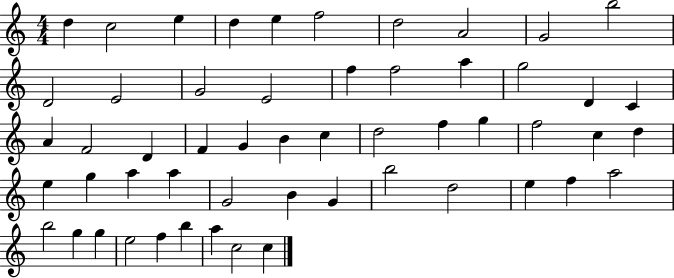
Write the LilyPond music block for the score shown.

{
  \clef treble
  \numericTimeSignature
  \time 4/4
  \key c \major
  d''4 c''2 e''4 | d''4 e''4 f''2 | d''2 a'2 | g'2 b''2 | \break d'2 e'2 | g'2 e'2 | f''4 f''2 a''4 | g''2 d'4 c'4 | \break a'4 f'2 d'4 | f'4 g'4 b'4 c''4 | d''2 f''4 g''4 | f''2 c''4 d''4 | \break e''4 g''4 a''4 a''4 | g'2 b'4 g'4 | b''2 d''2 | e''4 f''4 a''2 | \break b''2 g''4 g''4 | e''2 f''4 b''4 | a''4 c''2 c''4 | \bar "|."
}